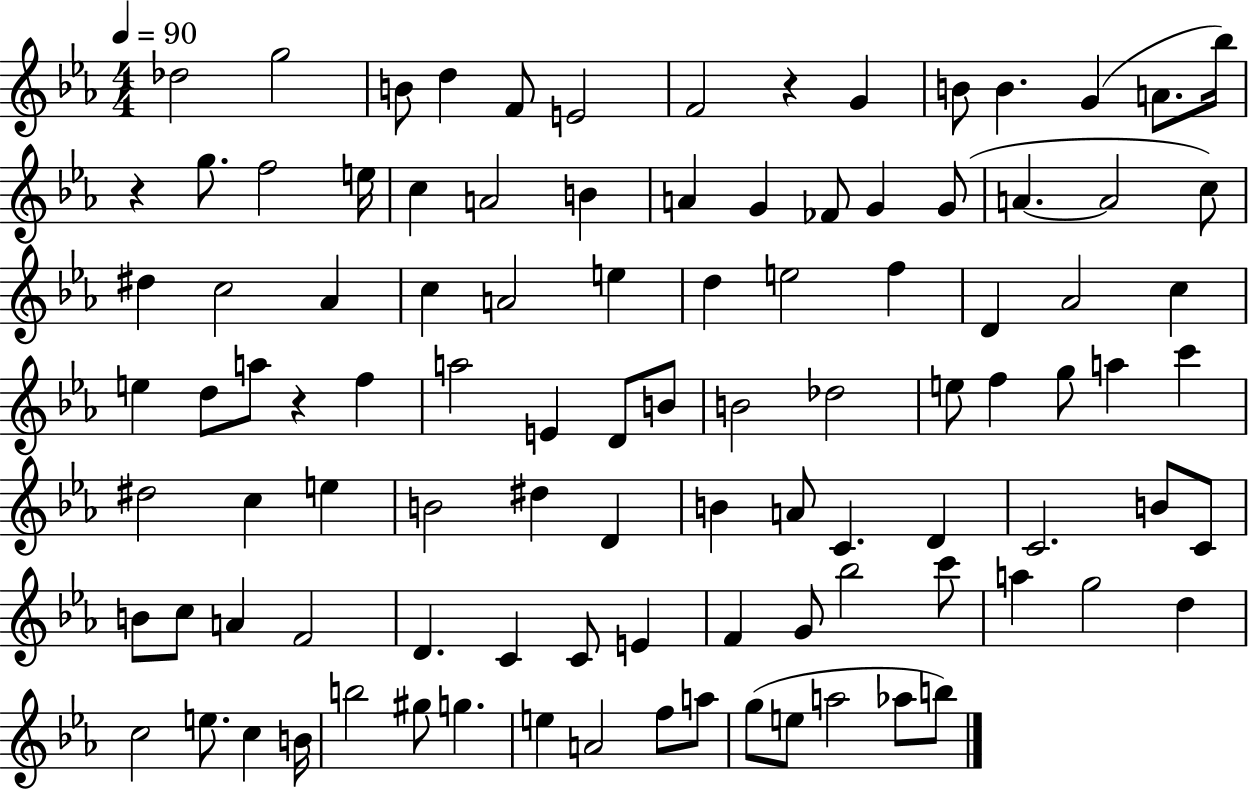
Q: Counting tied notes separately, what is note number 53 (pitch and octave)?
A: A5